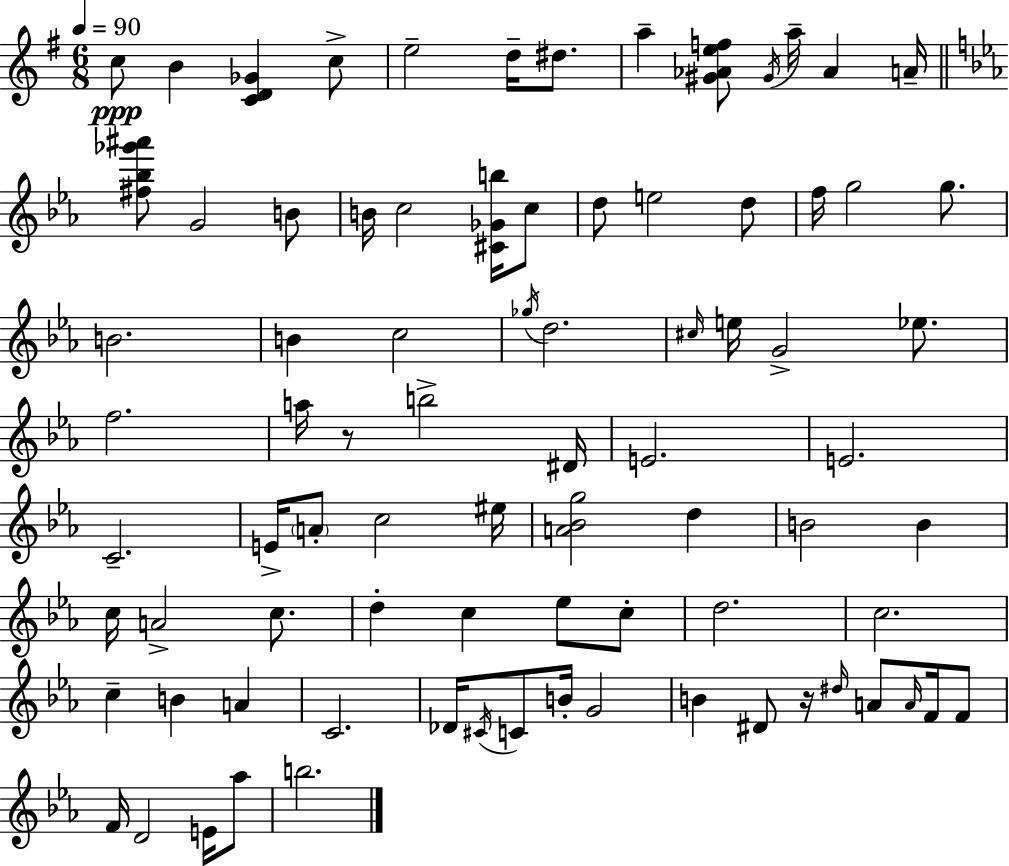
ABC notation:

X:1
T:
M:6/8
L:1/8
Q:1/4=90
K:Em
!ppp!c B2 [CD_G]2 !accent!c | !tenuto!e4 !tenuto!d/2 ^d3/2 | !tenuto!a2 [^G_Ae=f] {/^G/2} !tenuto!=a/2 _A2 !tenuto!=A/2 ||
K:Eb
[^fb_g'^a'] =G4 =B | =B/2 c4 [^C_G=b]/2 =c | d =e4 d | f/2 g4 g3/2 |
=B6 | =B2 c4 | {/_g/2} d6 | {^c/2} =e/2 !accent!G4 _e3/2 |
f6 | =a/2 z !accent!=b4 ^D/2 | =E6 | =E6 |
!tenuto!C6 | !accent!=E/2 .=A c4 ^e/2 | [=ABg]4 d2 | =B4 =B2 |
c/2 !accent!=A4 c3/2 | .d2 c2 e .c | d6 | c6 |
!tenuto!c2 =B2 =A2 | C6 | _D/2 {/^C/2} =C .=B/2 G4 | =B2 ^D z/2 {^d/2} =A {=A/2} F/2 F |
F/2 D4 =E/2 a | =b6 |]